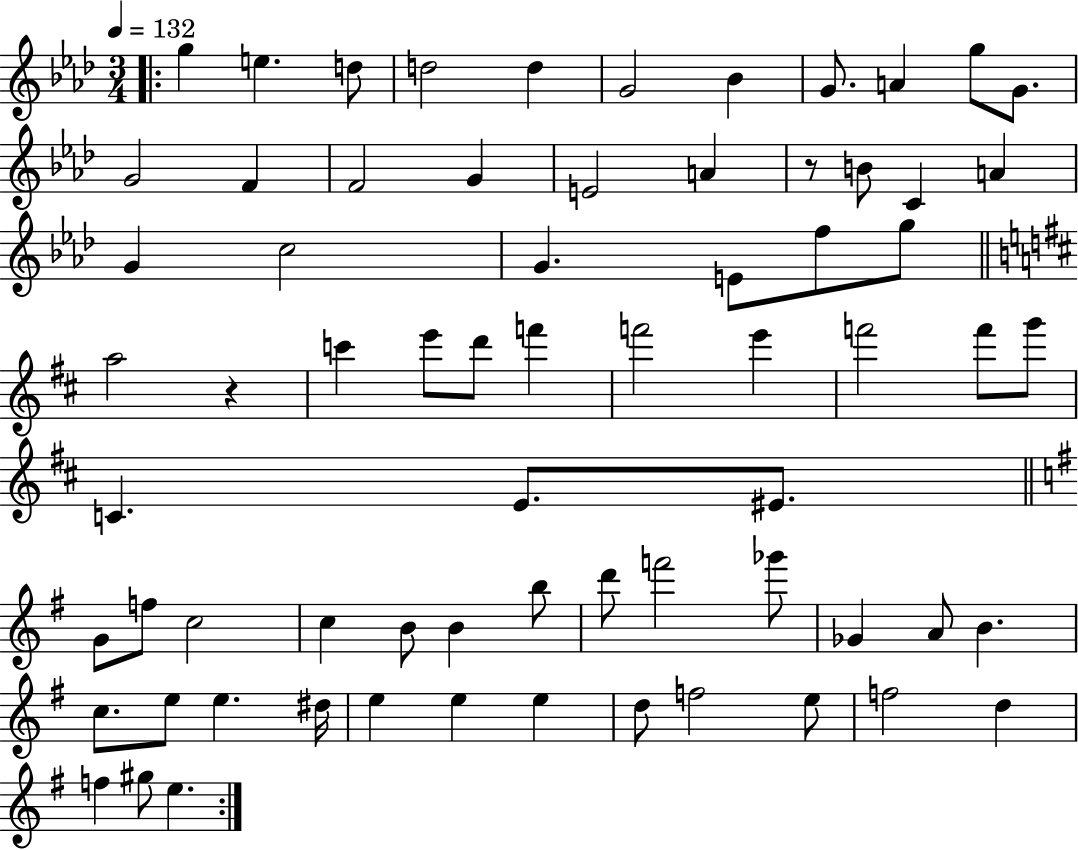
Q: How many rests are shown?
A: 2